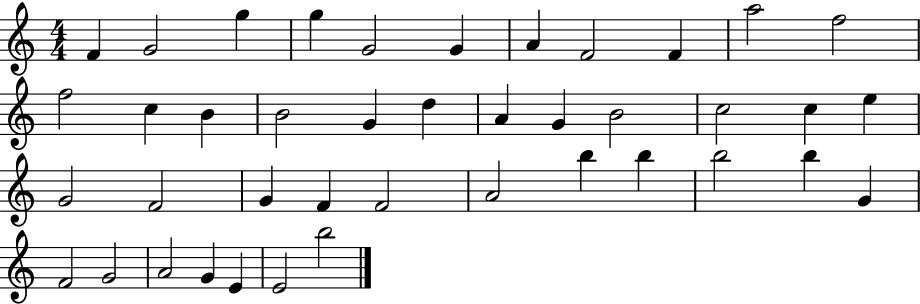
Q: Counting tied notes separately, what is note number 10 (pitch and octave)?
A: A5